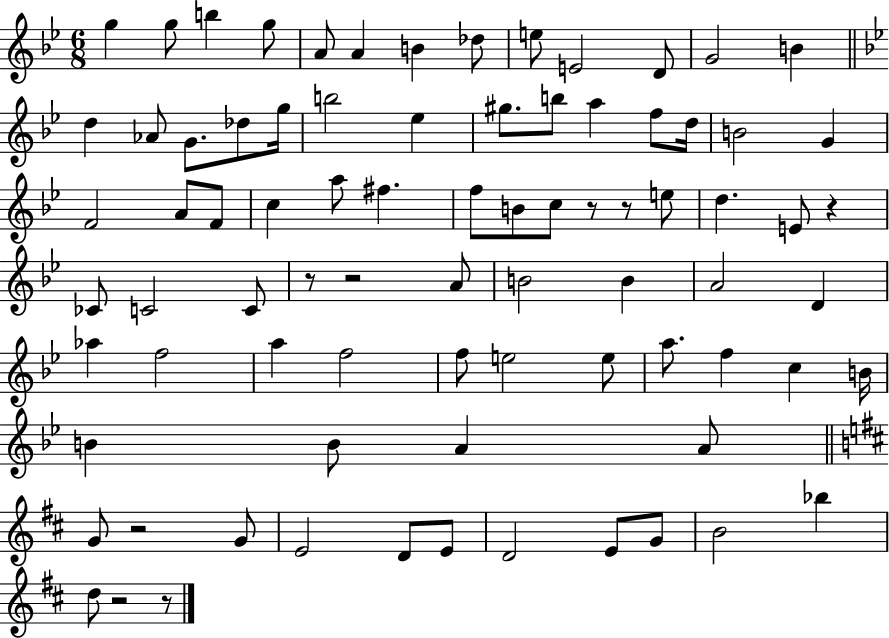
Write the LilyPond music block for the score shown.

{
  \clef treble
  \numericTimeSignature
  \time 6/8
  \key bes \major
  g''4 g''8 b''4 g''8 | a'8 a'4 b'4 des''8 | e''8 e'2 d'8 | g'2 b'4 | \break \bar "||" \break \key bes \major d''4 aes'8 g'8. des''8 g''16 | b''2 ees''4 | gis''8. b''8 a''4 f''8 d''16 | b'2 g'4 | \break f'2 a'8 f'8 | c''4 a''8 fis''4. | f''8 b'8 c''8 r8 r8 e''8 | d''4. e'8 r4 | \break ces'8 c'2 c'8 | r8 r2 a'8 | b'2 b'4 | a'2 d'4 | \break aes''4 f''2 | a''4 f''2 | f''8 e''2 e''8 | a''8. f''4 c''4 b'16 | \break b'4 b'8 a'4 a'8 | \bar "||" \break \key b \minor g'8 r2 g'8 | e'2 d'8 e'8 | d'2 e'8 g'8 | b'2 bes''4 | \break d''8 r2 r8 | \bar "|."
}